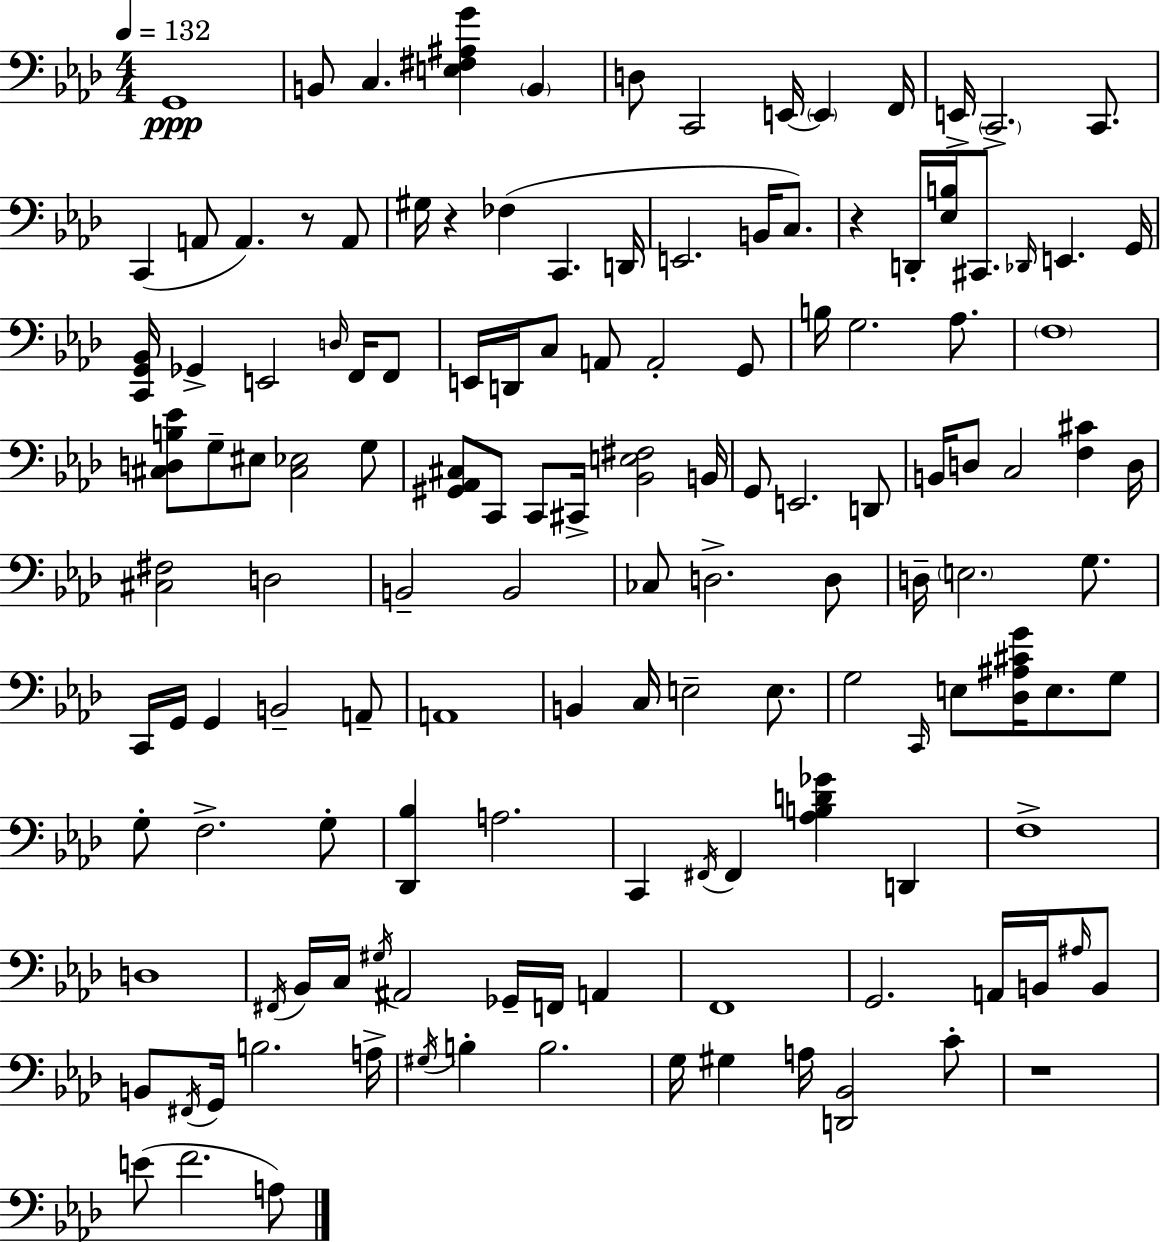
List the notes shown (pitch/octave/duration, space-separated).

G2/w B2/e C3/q. [E3,F#3,A#3,G4]/q B2/q D3/e C2/h E2/s E2/q F2/s E2/s C2/h. C2/e. C2/q A2/e A2/q. R/e A2/e G#3/s R/q Fb3/q C2/q. D2/s E2/h. B2/s C3/e. R/q D2/s [Eb3,B3]/s C#2/e. {Db2/s} E2/q. G2/s [C2,G2,Bb2]/s Gb2/q E2/h {D3/s} F2/s F2/e E2/s D2/s C3/e A2/e A2/h G2/e B3/s G3/h. Ab3/e. F3/w [C#3,D3,B3,Eb4]/e G3/e E#3/e [C#3,Eb3]/h G3/e [G#2,Ab2,C#3]/e C2/e C2/e C#2/s [Bb2,E3,F#3]/h B2/s G2/e E2/h. D2/e B2/s D3/e C3/h [F3,C#4]/q D3/s [C#3,F#3]/h D3/h B2/h B2/h Cb3/e D3/h. D3/e D3/s E3/h. G3/e. C2/s G2/s G2/q B2/h A2/e A2/w B2/q C3/s E3/h E3/e. G3/h {C2/s} E3/e [Db3,A#3,C#4,G4]/s E3/e. G3/e G3/e F3/h. G3/e [Db2,Bb3]/q A3/h. C2/q {F#2/s} F#2/q [Ab3,B3,D4,Gb4]/q D2/q F3/w D3/w {F#2/s} Bb2/s C3/s {G#3/s} A#2/h Gb2/s F2/s A2/q F2/w G2/h. A2/s B2/s {A#3/s} B2/e B2/e {F#2/s} G2/s B3/h. A3/s {G#3/s} B3/q B3/h. G3/s G#3/q A3/s [D2,Bb2]/h C4/e R/w E4/e F4/h. A3/e